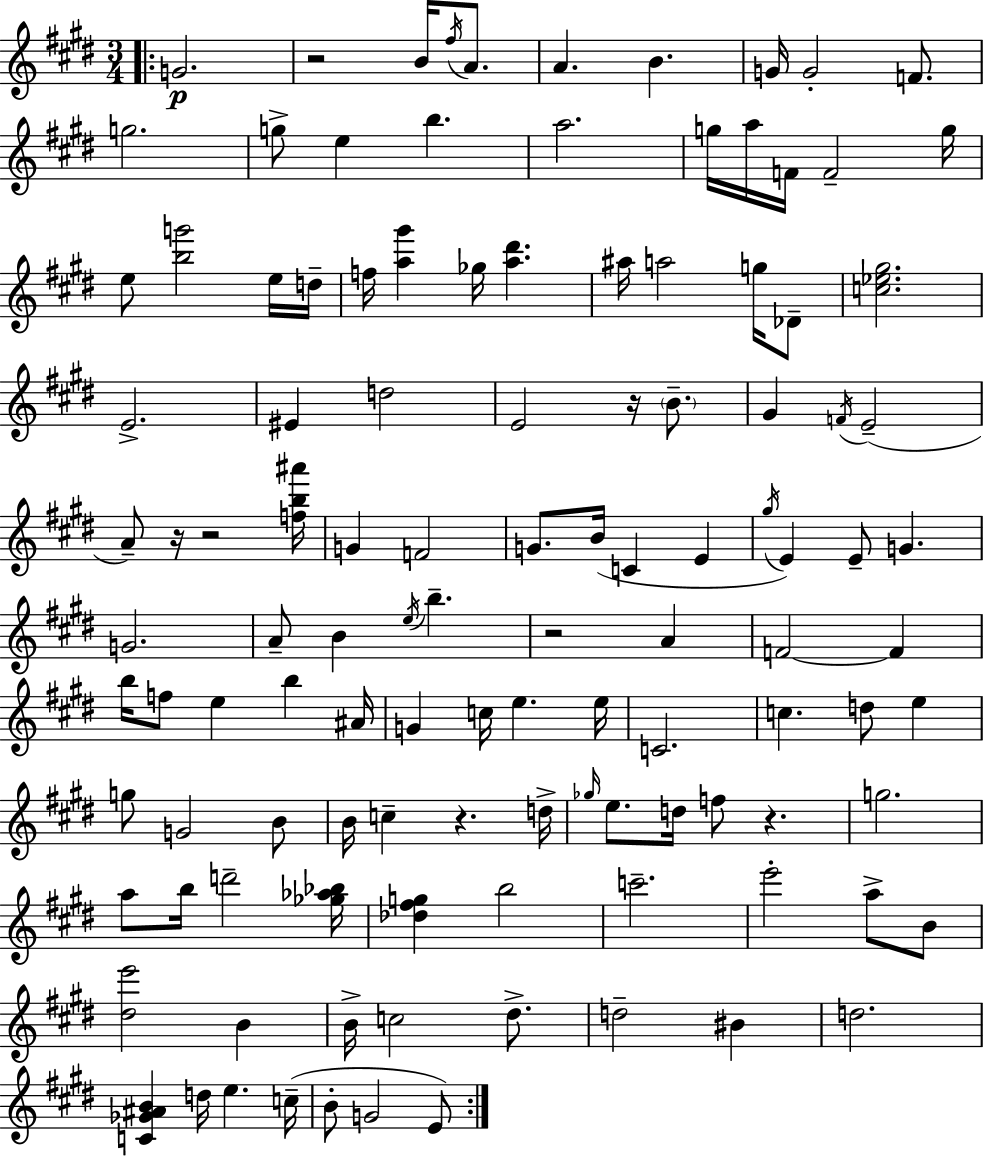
G4/h. R/h B4/s {F#5/s} A4/e. A4/q. B4/q. G4/s G4/h F4/e. G5/h. G5/e E5/q B5/q. A5/h. G5/s A5/s F4/s F4/h G5/s E5/e [B5,G6]/h E5/s D5/s F5/s [A5,G#6]/q Gb5/s [A5,D#6]/q. A#5/s A5/h G5/s Db4/e [C5,Eb5,G#5]/h. E4/h. E#4/q D5/h E4/h R/s B4/e. G#4/q {F4/s} E4/h A4/e R/s R/h [F5,B5,A#6]/s G4/q F4/h G4/e. B4/s C4/q E4/q {G#5/s} E4/q E4/e G4/q. G4/h. A4/e B4/q {E5/s} B5/q. R/h A4/q F4/h F4/q B5/s F5/e E5/q B5/q A#4/s G4/q C5/s E5/q. E5/s C4/h. C5/q. D5/e E5/q G5/e G4/h B4/e B4/s C5/q R/q. D5/s {Gb5/s} E5/e. D5/s F5/e R/q. G5/h. A5/e B5/s D6/h [Gb5,Ab5,Bb5]/s [Db5,F#5,G5]/q B5/h C6/h. E6/h A5/e B4/e [D#5,E6]/h B4/q B4/s C5/h D#5/e. D5/h B#4/q D5/h. [C4,Gb4,A#4,B4]/q D5/s E5/q. C5/s B4/e G4/h E4/e